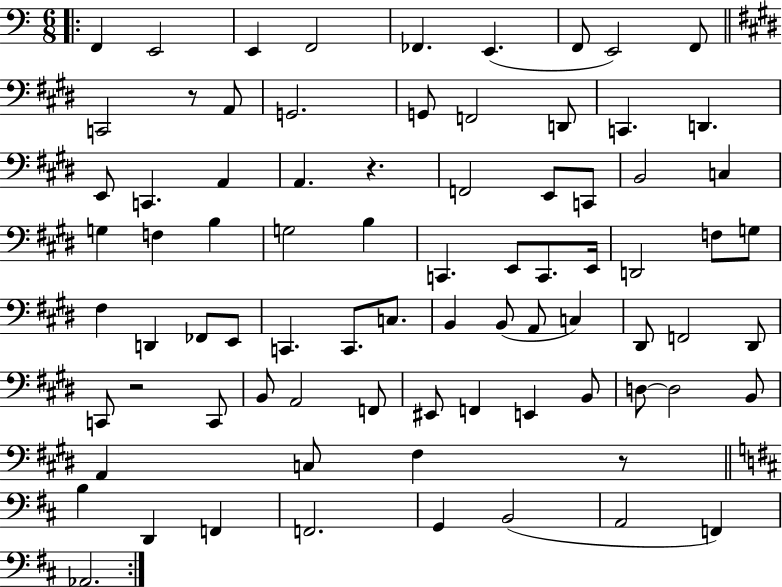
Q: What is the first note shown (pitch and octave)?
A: F2